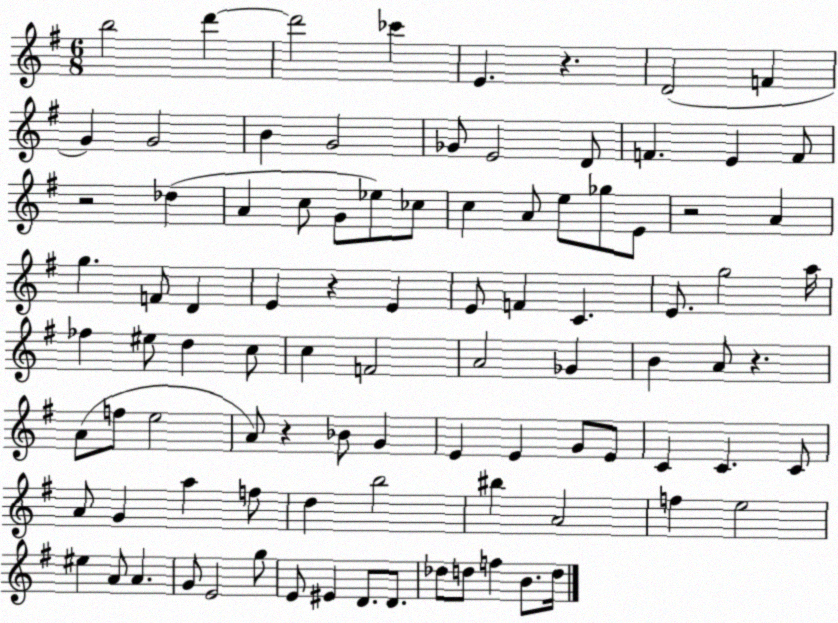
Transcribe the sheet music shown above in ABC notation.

X:1
T:
M:6/8
L:1/8
K:G
b4 d'2- | d'4 _c'2 | E3 z3 | (D4 =F2 |
G2) G4 | B2 G4 | _G E4 D | =F3 E2 =F |
z4 (_d2 | A2 c G _e) _c | c2 A e _g E | z4 A2 |
g3 =F D2 | E2 z2 E2 | E =F2 C3 | E3/2 g4 a/2 |
_f2 ^e d2 c | c2 =F4 | A4 _G2 | B2 A z3 |
(A =f e4 | A) z2 _B G2 | E2 E2 G E | C2 C3 C |
A G2 a2 =f | d2 b4 | ^b2 A4 | =f2 e4 |
^e2 A A3 | G E4 g | E ^E2 D3/2 D3/2 | _d =d =f2 B3/2 =d/2 |]